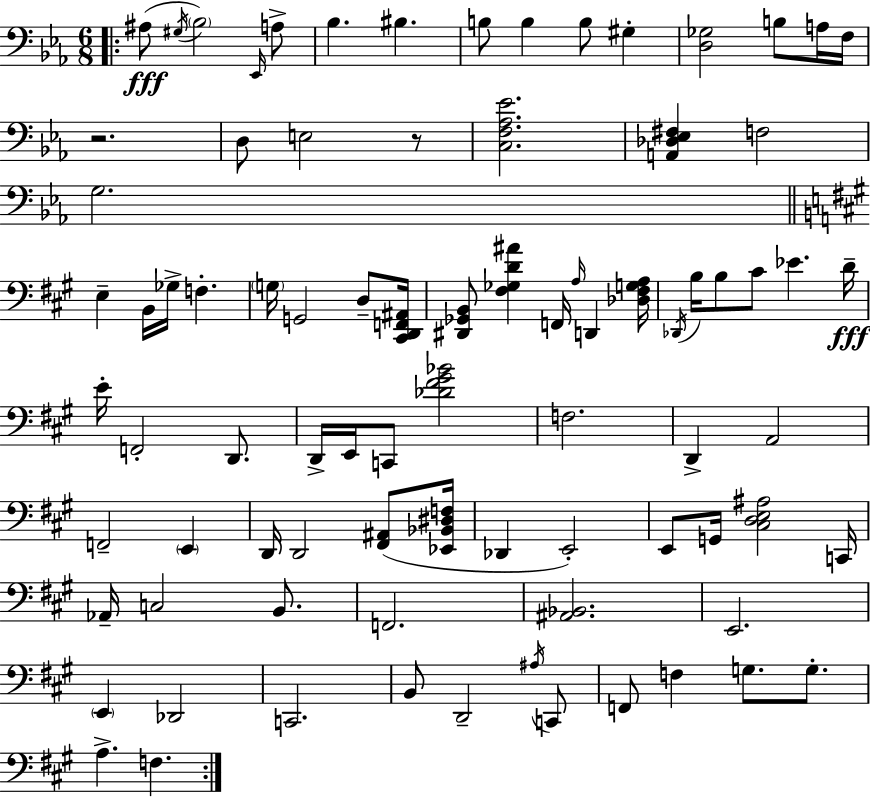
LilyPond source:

{
  \clef bass
  \numericTimeSignature
  \time 6/8
  \key c \minor
  \repeat volta 2 { \bar ".|:" ais8(\fff \acciaccatura { gis16 } \parenthesize bes2) \grace { ees,16 } a8-> | bes4. bis4. | b8 b4 b8 gis4-. | <d ges>2 b8 a16 f16 | \break r2. | d8 e2 r8 | <c f aes ees'>2. | <a, des ees fis>4 f2 | \break g2. | \bar "||" \break \key a \major e4-- b,16 ges16-> f4.-. | \parenthesize g16 g,2 d8-- <cis, d, f, ais,>16 | <dis, ges, b,>8 <fis ges d' ais'>4 f,16 \grace { a16 } d,4 <des fis g a>16 | \acciaccatura { des,16 } b16 b8 cis'8 ees'4. d'16--\fff | \break e'16-. f,2-. d,8. | d,16-> e,16 c,8 <des' fis' gis' bes'>2 | f2. | d,4-> a,2 | \break f,2-- \parenthesize e,4 | d,16 d,2 <fis, ais,>8( <ees, bes, dis f>16 | des,4 e,2-.) | e,8 g,16 <cis d e ais>2 c,16 | \break aes,16-- c2 b,8. | f,2. | <ais, bes,>2. | e,2. | \break \parenthesize e,4 des,2 | c,2. | b,8 d,2-- \acciaccatura { ais16 } c,8 | f,8 f4 g8. g8.-. | \break a4.-> f4. | }
}